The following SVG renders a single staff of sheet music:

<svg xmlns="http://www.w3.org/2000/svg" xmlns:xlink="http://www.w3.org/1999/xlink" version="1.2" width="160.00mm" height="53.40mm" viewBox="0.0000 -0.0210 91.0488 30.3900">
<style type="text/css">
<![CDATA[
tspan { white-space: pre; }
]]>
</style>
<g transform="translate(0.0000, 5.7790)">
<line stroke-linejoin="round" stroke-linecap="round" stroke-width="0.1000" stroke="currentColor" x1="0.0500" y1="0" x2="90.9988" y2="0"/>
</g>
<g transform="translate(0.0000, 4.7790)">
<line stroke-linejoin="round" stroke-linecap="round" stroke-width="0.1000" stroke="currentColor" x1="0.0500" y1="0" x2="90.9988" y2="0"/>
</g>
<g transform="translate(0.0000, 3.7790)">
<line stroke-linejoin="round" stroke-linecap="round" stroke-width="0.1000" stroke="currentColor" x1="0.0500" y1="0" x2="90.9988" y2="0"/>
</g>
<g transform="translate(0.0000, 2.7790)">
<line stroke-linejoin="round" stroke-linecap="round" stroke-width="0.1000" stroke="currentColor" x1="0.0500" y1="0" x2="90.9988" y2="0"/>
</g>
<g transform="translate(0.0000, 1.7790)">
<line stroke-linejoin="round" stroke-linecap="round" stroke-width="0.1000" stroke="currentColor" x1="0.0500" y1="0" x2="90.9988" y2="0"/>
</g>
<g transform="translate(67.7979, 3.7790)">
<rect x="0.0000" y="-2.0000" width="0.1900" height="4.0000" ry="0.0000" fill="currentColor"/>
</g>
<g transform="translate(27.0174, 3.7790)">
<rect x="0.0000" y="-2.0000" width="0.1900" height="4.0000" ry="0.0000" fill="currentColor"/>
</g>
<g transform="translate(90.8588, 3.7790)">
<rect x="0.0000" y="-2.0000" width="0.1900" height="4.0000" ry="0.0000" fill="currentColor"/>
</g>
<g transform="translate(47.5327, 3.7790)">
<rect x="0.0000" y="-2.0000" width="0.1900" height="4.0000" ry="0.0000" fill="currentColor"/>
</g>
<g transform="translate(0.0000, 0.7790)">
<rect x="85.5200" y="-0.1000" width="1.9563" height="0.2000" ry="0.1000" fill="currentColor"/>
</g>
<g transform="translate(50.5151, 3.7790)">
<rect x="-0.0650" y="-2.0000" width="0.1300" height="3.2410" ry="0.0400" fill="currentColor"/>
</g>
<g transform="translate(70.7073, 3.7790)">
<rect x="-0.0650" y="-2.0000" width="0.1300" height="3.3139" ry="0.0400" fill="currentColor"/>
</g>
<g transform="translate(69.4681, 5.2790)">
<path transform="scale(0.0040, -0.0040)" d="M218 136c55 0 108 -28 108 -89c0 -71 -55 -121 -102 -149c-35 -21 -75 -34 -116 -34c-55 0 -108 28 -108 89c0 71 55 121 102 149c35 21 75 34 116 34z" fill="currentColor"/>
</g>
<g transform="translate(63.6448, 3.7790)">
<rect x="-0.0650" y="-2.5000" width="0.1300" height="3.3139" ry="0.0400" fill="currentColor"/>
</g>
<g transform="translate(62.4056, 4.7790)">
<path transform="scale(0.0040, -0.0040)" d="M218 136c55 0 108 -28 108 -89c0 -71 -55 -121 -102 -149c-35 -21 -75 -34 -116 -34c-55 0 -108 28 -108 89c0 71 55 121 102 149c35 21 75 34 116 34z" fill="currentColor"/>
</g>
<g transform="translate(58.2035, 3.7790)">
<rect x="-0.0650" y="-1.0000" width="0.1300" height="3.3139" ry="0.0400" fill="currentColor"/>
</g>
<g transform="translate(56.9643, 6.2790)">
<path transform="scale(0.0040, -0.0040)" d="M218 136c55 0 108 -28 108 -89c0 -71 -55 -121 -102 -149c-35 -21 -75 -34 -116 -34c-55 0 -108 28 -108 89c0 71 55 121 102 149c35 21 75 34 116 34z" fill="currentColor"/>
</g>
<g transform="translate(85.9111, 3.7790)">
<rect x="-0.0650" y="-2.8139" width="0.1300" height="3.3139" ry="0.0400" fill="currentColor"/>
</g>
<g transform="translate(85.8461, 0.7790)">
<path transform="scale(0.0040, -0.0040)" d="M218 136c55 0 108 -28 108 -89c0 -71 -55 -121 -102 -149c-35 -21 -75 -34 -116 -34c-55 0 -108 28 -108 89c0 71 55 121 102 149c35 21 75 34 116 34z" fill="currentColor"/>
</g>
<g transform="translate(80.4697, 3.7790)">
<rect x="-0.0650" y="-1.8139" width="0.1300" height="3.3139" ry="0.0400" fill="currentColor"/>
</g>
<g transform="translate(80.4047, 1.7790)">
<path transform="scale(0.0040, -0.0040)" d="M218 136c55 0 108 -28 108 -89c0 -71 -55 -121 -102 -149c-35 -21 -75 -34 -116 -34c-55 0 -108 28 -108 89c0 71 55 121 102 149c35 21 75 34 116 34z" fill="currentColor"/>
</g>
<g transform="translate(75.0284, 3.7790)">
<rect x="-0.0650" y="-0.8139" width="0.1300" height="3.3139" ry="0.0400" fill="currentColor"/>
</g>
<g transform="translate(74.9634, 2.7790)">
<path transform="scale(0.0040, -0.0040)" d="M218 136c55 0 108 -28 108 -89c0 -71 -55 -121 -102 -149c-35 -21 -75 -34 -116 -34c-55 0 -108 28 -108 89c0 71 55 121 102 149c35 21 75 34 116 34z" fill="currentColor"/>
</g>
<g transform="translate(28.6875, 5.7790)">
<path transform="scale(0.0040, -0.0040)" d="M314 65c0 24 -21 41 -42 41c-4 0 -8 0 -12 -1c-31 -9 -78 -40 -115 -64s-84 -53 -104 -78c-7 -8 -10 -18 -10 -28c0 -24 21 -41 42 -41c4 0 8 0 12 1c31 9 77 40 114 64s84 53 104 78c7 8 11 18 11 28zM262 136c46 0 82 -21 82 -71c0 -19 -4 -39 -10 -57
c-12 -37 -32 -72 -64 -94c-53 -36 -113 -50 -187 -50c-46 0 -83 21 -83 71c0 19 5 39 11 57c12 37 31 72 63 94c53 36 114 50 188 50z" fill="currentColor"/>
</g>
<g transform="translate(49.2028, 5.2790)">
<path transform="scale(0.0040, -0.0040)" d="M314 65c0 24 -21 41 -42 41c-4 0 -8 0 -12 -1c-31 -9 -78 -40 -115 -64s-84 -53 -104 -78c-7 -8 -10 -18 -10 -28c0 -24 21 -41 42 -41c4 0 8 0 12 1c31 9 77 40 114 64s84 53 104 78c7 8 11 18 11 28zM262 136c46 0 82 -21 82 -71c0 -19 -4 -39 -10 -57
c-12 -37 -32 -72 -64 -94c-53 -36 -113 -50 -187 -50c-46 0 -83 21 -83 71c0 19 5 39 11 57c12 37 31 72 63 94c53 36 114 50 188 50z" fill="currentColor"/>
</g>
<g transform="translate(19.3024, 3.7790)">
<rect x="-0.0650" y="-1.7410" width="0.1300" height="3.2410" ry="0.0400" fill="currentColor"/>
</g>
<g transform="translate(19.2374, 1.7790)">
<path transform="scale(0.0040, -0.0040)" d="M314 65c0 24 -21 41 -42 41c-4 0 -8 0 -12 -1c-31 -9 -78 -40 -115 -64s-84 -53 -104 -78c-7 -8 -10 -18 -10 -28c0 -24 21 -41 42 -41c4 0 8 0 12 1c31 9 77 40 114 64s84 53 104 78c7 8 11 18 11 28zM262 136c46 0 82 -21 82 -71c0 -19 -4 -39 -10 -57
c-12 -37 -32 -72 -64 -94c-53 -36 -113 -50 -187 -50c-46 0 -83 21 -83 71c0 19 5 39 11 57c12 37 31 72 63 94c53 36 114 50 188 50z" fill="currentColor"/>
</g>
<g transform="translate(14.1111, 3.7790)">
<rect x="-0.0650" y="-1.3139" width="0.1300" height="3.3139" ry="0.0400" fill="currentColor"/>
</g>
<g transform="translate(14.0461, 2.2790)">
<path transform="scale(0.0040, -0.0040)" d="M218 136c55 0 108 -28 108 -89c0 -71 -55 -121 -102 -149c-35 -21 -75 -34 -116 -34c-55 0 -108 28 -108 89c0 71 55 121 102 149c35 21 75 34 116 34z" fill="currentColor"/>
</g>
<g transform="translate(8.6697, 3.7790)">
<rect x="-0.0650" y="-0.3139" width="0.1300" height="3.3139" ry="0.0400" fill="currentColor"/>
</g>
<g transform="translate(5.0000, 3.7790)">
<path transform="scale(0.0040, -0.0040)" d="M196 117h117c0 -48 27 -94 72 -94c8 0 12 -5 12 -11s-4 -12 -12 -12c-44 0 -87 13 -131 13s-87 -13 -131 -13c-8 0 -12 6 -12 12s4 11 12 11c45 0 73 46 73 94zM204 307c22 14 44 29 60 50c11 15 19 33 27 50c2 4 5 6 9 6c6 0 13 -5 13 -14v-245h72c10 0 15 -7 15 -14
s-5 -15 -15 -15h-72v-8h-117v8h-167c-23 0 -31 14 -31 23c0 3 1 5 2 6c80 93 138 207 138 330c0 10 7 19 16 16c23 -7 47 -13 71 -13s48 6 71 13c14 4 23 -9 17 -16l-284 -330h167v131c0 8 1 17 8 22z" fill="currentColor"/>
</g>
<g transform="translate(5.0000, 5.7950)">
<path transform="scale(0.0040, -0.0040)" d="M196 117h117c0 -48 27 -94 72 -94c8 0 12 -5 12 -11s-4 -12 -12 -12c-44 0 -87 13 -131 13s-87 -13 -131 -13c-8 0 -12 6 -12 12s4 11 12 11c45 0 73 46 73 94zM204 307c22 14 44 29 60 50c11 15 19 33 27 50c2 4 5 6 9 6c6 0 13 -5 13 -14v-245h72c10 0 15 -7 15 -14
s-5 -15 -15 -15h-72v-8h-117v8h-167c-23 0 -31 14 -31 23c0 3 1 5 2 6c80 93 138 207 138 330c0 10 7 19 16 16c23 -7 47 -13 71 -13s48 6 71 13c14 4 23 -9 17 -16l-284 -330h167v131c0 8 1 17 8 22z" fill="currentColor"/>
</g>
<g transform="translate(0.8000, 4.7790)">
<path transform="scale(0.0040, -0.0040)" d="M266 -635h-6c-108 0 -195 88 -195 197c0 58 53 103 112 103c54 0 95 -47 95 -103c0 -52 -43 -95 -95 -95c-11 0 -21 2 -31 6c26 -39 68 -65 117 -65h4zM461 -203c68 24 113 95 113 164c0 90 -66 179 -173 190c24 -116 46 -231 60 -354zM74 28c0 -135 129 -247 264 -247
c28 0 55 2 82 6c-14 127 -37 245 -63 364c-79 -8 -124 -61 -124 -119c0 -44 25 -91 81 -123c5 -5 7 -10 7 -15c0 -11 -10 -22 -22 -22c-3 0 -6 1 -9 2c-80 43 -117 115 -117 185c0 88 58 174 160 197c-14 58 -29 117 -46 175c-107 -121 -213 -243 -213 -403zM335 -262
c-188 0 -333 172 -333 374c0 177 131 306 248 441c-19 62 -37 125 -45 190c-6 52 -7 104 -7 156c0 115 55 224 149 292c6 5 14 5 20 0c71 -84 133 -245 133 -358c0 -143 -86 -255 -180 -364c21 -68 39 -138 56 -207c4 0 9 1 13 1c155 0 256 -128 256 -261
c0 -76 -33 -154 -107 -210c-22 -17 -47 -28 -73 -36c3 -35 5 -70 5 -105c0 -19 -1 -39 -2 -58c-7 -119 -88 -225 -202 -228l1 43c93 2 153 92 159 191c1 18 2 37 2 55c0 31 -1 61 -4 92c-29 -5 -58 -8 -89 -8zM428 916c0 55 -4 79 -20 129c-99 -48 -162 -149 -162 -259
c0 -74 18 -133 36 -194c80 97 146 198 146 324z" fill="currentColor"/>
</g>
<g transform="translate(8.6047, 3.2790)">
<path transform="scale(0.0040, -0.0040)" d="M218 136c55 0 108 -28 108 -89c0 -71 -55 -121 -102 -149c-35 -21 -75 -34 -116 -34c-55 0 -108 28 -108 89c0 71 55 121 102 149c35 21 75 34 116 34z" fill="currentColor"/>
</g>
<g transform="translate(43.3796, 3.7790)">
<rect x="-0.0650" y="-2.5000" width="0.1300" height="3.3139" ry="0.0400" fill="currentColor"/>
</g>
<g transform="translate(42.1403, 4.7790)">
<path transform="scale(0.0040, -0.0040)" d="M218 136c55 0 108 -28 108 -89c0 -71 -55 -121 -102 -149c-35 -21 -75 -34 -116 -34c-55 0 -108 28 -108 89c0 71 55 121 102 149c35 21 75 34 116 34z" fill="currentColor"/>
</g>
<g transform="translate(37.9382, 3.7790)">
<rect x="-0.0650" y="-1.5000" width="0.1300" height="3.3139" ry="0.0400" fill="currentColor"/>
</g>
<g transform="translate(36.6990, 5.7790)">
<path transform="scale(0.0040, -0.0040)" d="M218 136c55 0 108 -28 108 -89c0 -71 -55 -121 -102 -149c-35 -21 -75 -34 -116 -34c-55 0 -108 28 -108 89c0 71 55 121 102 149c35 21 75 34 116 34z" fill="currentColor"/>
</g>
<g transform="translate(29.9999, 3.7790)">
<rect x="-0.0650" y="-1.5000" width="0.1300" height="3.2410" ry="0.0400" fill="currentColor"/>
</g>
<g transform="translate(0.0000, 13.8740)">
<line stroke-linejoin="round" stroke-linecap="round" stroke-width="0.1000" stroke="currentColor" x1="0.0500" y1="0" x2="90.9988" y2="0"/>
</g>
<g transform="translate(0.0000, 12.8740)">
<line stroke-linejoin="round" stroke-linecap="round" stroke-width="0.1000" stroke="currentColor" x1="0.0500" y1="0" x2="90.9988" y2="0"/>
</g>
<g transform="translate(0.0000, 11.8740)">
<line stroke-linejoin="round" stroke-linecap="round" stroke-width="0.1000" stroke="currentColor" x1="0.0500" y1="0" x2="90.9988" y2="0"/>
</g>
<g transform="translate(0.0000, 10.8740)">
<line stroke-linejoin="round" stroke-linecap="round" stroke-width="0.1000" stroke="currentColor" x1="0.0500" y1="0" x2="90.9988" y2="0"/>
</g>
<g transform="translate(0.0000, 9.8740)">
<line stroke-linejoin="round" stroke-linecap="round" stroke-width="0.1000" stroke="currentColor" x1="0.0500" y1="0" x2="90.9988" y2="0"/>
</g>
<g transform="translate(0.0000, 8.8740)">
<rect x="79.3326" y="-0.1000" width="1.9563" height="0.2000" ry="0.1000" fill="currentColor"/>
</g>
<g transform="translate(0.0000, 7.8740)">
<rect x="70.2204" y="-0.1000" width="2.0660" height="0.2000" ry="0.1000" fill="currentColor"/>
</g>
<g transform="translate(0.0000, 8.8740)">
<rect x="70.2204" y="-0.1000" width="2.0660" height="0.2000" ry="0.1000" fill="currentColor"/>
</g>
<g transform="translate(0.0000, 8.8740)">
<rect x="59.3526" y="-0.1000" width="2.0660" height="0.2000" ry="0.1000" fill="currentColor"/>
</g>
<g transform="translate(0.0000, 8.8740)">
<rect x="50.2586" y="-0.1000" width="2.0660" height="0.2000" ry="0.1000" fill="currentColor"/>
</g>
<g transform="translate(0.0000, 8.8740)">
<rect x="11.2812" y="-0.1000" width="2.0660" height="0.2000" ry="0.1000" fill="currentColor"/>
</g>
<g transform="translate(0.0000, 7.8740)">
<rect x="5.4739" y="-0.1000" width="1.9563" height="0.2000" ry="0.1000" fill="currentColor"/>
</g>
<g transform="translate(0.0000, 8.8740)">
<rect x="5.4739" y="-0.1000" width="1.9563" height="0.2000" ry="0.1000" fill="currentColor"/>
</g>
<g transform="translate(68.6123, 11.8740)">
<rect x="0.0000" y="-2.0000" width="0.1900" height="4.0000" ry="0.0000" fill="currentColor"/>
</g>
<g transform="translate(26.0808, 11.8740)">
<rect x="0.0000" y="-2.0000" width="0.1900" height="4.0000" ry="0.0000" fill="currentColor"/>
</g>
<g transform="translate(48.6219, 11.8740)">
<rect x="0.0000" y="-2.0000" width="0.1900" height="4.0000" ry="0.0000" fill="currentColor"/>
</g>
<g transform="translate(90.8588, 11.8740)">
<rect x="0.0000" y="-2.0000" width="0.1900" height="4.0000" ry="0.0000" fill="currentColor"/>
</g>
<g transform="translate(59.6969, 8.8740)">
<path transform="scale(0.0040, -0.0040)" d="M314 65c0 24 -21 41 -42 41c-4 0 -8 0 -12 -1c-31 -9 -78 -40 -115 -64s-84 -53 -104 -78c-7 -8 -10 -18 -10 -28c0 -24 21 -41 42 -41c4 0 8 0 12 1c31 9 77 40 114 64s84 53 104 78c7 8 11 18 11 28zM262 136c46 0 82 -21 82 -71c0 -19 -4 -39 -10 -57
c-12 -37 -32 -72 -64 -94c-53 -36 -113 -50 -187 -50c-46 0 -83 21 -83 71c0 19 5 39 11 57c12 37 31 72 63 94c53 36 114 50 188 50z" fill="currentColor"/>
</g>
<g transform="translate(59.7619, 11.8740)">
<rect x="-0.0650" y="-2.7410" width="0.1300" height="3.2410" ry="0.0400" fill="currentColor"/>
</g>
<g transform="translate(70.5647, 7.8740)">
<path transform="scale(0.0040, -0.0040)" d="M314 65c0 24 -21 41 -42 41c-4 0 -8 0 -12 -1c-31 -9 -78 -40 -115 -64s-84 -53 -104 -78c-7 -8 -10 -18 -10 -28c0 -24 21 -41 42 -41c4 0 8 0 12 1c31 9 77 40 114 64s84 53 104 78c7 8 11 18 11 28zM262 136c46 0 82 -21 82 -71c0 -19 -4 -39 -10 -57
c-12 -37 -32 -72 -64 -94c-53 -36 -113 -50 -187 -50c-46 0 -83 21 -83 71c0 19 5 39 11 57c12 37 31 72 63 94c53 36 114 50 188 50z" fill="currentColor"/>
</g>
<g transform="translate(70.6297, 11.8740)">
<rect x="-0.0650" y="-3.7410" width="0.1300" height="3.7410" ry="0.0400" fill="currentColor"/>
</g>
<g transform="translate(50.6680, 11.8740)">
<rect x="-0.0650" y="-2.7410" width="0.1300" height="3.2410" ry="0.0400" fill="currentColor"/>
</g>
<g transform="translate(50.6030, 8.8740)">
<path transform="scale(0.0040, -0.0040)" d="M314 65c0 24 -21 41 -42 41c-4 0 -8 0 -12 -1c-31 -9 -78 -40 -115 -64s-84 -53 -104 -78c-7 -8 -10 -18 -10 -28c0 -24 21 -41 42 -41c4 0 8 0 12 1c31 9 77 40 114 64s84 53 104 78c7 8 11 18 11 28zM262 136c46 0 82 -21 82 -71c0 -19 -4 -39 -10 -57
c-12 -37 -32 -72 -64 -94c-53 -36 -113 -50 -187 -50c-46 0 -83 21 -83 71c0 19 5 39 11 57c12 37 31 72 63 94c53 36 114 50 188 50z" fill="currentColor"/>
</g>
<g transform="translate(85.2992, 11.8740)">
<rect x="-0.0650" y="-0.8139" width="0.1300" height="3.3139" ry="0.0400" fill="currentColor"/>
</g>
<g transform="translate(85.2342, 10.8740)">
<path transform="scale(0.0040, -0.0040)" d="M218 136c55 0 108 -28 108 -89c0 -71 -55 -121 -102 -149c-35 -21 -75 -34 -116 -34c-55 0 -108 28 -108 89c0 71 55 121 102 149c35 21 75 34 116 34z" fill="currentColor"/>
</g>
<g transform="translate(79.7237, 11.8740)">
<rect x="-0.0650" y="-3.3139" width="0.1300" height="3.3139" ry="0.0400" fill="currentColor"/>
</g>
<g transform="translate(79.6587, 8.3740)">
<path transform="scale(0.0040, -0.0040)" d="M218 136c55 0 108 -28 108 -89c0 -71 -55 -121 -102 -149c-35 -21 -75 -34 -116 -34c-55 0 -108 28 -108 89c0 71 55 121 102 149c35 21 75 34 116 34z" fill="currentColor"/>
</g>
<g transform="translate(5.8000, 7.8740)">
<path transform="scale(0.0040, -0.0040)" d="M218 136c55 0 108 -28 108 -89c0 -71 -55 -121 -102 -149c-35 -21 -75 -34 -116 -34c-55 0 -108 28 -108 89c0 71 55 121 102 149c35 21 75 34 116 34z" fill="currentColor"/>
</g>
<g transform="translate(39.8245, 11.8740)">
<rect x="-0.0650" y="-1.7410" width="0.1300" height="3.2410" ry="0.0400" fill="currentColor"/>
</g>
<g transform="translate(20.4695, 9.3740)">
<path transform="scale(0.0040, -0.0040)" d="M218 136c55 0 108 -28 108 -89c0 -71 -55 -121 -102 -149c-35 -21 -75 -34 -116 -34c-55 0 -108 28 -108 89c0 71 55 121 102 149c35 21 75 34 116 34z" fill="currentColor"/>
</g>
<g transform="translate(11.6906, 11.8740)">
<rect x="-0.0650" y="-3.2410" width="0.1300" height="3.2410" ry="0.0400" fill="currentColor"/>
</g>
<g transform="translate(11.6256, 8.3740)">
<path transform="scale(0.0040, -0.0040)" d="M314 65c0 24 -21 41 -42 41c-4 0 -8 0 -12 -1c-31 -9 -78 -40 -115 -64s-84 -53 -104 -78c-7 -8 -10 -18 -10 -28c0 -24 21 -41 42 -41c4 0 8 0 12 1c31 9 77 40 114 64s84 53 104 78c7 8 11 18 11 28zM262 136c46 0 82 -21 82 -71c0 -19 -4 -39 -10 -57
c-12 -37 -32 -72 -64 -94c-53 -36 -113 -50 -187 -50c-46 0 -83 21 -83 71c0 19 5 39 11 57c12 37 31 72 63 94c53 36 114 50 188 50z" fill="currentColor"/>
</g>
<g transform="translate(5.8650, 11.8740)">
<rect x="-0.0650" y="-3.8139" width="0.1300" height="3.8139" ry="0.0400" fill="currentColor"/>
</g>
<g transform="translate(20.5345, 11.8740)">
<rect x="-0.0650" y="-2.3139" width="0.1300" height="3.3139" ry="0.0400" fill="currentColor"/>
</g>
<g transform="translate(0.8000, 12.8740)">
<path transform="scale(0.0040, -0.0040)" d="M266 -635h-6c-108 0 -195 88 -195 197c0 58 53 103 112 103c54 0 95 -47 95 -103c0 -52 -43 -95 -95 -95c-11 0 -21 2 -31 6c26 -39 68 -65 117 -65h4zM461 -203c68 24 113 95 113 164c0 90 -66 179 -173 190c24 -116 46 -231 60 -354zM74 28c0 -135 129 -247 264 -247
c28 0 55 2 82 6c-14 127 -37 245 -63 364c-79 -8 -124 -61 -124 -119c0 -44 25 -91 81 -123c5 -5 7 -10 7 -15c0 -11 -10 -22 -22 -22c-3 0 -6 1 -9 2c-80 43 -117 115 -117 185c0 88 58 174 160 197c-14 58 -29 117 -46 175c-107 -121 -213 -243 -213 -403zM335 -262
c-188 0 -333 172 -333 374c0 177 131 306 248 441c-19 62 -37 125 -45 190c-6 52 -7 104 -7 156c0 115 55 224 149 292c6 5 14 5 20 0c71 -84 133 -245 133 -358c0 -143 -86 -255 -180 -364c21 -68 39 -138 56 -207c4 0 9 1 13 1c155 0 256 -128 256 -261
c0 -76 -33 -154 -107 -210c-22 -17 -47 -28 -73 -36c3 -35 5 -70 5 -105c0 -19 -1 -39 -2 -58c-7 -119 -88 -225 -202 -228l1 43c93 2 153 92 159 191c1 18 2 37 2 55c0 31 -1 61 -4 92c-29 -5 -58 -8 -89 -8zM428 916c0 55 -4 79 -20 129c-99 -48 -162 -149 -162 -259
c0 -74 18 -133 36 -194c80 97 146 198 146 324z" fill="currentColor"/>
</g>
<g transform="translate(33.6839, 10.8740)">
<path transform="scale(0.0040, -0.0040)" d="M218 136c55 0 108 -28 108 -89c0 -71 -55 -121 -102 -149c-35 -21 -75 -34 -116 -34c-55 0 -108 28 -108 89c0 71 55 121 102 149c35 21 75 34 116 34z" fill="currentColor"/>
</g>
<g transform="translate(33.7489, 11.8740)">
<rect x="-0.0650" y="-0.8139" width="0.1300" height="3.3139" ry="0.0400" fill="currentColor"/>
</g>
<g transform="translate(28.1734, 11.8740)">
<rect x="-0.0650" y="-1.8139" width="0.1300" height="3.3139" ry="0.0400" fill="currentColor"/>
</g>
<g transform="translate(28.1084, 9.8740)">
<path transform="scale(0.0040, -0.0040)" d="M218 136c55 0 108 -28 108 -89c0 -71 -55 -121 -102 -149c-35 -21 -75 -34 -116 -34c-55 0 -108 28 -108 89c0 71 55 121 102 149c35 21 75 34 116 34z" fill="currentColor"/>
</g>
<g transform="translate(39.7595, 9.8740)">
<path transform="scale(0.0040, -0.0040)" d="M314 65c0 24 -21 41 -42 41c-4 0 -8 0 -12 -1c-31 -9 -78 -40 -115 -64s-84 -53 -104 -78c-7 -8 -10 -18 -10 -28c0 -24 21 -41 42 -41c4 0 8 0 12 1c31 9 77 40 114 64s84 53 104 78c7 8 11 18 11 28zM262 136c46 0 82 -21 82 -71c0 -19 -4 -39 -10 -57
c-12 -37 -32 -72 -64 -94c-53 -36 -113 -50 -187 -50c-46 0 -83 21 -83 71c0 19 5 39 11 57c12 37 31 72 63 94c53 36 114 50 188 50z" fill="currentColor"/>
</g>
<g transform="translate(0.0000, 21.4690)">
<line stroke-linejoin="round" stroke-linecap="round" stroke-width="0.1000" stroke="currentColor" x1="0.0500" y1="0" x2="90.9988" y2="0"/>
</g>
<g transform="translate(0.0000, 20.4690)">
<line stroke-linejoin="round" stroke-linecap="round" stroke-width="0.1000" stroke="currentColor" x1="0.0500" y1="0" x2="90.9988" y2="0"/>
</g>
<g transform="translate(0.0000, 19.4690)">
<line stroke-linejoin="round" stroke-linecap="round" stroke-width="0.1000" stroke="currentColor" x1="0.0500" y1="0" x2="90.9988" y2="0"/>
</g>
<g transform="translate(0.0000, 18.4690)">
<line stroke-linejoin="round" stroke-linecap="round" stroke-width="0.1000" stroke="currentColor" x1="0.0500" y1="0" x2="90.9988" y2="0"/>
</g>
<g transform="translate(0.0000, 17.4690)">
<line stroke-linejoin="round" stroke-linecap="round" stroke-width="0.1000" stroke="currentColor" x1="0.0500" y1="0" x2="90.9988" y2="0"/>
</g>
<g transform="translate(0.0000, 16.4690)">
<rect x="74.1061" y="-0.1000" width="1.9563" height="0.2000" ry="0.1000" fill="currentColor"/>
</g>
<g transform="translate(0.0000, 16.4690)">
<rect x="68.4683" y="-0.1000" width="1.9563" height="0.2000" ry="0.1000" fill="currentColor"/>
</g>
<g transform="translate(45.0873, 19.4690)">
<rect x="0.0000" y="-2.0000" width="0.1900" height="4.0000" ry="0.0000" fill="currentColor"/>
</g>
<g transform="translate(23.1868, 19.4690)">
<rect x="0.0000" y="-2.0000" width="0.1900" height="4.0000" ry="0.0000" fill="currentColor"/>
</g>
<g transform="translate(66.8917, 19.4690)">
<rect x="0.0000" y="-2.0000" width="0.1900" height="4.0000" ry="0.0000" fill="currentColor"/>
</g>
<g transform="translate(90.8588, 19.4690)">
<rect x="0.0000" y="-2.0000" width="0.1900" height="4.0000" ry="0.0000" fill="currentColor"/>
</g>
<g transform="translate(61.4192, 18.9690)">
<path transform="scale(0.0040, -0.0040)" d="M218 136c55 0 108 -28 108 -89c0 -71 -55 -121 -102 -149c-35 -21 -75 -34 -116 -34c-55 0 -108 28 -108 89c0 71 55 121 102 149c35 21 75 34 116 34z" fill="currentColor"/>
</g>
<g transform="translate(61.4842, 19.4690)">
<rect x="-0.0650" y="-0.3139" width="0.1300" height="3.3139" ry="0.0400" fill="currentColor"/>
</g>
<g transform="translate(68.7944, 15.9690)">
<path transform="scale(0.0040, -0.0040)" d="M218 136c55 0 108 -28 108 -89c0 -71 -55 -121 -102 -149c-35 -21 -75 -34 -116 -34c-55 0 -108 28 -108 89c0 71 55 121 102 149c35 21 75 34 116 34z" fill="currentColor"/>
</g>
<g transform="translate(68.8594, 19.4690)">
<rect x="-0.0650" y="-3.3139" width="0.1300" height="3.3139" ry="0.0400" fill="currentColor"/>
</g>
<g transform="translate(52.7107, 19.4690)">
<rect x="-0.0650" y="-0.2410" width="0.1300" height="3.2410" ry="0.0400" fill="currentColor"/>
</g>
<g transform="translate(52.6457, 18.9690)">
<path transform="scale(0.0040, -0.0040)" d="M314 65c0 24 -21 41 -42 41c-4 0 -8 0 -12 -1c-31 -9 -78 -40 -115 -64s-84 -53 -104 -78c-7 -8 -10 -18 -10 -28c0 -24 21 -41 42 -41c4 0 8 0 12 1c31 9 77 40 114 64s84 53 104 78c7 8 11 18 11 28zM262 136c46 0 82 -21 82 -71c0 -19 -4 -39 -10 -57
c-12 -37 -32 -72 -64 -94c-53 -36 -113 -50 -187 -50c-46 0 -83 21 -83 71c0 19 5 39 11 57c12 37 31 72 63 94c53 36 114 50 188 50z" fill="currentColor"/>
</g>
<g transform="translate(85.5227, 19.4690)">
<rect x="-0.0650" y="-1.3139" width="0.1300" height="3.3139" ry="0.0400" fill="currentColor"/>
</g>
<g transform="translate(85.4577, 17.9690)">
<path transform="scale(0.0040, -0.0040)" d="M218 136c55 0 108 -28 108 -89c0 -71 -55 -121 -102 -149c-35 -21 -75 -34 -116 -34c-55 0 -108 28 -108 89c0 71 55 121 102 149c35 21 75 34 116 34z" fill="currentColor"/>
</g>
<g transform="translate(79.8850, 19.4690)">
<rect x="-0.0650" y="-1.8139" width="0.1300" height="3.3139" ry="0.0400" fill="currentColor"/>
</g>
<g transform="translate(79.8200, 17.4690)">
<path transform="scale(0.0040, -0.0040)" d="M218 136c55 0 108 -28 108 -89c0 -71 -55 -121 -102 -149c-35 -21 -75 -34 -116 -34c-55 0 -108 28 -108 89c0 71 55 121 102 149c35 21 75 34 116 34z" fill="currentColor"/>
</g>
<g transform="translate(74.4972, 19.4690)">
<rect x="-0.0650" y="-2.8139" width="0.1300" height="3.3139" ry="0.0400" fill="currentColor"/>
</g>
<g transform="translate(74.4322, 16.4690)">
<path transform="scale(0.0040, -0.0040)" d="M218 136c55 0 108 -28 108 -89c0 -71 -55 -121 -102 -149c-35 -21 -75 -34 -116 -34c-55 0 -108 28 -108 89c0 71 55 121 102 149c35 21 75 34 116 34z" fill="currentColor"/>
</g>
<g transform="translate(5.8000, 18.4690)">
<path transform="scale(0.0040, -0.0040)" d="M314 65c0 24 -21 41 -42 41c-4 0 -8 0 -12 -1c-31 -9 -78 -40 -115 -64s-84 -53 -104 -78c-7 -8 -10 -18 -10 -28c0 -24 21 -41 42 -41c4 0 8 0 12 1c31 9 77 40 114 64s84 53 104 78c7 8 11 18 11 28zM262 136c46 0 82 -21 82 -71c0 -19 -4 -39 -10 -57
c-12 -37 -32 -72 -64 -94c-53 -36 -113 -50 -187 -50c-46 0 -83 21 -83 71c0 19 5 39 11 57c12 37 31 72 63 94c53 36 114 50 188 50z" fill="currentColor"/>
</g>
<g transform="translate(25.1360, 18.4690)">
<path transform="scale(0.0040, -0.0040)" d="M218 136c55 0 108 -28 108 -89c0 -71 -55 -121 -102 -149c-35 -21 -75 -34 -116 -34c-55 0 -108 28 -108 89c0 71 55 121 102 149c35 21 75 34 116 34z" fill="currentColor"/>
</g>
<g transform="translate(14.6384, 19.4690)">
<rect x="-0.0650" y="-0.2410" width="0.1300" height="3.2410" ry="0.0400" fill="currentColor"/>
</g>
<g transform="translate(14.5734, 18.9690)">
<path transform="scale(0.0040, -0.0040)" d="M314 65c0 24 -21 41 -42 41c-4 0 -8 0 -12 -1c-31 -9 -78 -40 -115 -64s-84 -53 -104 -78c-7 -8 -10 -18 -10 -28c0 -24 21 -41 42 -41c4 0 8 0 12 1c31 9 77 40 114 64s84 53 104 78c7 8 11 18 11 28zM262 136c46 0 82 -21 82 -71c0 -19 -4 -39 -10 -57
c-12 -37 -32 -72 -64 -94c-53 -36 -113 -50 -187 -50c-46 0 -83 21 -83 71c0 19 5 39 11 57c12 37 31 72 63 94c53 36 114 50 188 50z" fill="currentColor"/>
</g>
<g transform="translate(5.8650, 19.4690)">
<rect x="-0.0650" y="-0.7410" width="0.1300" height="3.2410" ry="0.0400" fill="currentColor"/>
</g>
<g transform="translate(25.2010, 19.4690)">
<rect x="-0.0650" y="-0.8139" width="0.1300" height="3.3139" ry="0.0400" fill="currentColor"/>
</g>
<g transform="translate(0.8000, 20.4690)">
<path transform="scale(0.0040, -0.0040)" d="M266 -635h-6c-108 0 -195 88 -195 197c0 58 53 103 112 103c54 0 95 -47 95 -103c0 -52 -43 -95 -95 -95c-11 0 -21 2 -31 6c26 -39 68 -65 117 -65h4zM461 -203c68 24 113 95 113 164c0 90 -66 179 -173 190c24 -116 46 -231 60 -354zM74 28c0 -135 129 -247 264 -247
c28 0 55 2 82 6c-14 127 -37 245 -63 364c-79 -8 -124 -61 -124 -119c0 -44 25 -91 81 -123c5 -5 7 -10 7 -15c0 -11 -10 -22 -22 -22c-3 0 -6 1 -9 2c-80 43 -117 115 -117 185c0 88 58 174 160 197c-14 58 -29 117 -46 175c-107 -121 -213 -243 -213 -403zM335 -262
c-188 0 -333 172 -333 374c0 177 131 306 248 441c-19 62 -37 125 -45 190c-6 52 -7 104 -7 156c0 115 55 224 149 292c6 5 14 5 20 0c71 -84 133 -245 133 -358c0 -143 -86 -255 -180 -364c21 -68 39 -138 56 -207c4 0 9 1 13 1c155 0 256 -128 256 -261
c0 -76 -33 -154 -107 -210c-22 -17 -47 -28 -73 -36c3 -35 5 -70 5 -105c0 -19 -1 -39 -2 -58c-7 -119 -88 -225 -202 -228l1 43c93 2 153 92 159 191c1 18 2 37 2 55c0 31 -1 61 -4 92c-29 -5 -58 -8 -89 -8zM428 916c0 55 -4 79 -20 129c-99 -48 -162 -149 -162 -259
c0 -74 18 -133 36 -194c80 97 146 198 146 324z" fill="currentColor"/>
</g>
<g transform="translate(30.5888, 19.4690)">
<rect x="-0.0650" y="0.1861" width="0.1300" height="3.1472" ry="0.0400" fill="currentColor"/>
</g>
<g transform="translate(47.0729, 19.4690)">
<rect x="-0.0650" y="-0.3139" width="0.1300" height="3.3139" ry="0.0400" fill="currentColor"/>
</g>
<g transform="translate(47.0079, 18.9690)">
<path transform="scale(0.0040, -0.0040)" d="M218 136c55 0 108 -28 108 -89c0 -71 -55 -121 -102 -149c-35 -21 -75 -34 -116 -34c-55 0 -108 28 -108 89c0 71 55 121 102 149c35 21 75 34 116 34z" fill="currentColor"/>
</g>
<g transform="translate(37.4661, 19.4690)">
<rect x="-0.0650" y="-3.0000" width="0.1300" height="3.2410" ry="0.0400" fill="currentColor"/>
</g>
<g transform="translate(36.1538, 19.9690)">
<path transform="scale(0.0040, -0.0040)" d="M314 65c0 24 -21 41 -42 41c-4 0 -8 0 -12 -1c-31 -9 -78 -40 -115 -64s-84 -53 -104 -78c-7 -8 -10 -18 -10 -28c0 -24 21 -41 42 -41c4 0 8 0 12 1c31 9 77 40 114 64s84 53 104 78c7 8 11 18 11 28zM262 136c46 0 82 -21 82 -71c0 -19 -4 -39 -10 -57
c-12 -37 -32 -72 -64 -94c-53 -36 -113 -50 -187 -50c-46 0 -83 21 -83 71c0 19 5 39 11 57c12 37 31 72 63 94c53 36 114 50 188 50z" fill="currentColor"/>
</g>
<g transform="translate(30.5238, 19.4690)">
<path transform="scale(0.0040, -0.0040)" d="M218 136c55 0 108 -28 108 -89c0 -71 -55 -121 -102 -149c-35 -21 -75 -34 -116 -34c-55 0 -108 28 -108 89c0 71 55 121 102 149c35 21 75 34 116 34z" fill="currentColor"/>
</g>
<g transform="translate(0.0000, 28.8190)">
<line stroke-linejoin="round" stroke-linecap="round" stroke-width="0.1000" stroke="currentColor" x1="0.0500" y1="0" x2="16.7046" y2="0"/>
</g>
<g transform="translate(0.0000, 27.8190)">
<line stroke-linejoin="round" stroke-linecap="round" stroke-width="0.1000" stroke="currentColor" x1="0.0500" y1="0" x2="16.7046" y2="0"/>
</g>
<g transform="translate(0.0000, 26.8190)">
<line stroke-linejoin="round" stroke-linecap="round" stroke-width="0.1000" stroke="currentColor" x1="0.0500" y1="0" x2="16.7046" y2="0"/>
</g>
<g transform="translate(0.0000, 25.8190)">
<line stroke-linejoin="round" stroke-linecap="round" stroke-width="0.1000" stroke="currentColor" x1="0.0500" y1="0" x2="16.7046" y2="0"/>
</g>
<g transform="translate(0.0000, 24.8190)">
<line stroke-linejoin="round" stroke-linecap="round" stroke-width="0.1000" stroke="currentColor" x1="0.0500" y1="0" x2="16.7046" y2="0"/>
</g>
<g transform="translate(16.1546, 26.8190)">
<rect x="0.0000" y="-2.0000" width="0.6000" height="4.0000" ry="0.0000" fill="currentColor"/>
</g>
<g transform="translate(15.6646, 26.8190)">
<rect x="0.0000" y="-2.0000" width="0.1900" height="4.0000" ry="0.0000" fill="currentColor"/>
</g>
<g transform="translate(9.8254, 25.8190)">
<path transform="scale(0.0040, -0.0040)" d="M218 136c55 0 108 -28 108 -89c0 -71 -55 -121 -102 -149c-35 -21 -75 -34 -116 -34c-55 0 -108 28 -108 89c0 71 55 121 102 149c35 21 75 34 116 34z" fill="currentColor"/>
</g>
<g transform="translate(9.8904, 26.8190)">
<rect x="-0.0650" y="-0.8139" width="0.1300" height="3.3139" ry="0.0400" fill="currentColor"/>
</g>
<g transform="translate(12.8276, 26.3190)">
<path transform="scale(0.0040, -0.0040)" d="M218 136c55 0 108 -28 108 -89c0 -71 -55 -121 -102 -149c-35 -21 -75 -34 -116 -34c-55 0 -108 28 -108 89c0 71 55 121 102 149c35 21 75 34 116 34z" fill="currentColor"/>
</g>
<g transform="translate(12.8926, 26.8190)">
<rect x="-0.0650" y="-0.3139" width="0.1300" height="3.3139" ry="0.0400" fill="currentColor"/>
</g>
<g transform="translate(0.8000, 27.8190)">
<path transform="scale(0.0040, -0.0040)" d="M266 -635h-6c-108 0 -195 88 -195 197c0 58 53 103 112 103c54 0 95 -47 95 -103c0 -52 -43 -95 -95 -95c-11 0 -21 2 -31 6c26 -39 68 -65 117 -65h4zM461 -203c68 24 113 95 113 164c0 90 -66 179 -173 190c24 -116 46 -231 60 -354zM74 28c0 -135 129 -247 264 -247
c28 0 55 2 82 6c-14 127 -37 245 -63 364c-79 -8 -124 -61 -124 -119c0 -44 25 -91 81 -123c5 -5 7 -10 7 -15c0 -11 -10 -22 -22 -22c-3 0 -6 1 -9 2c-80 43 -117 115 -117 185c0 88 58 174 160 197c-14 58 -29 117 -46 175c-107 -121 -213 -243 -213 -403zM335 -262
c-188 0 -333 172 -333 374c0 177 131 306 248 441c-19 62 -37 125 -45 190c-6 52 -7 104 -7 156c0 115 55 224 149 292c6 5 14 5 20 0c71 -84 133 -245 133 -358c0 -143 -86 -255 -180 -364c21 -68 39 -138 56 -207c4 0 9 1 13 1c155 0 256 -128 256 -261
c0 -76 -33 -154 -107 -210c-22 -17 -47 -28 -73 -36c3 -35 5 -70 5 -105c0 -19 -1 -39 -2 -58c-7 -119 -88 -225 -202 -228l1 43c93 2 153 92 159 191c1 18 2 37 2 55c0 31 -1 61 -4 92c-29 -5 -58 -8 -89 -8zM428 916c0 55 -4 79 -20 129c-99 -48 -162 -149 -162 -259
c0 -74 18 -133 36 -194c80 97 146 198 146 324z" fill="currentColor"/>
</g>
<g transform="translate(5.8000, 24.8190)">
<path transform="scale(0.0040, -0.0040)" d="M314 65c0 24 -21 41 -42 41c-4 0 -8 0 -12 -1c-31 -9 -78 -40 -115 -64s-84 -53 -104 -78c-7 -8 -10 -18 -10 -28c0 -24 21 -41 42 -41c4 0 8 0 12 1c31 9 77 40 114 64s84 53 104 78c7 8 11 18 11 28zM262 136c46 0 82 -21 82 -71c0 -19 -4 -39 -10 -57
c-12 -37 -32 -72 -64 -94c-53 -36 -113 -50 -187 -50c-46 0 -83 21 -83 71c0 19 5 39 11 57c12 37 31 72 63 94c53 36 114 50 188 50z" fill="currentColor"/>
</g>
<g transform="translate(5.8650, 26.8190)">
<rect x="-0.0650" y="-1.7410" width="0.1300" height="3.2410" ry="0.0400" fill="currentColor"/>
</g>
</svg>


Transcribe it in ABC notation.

X:1
T:
M:4/4
L:1/8
K:C
c2 e2 f4 | E4 E2 G2 | F4 D2 G2 | F2 d2 f2 a2 |
c'2 b4 g2 | f2 d2 f4 | a4 a4 | c'4 b2 d2 |
d4 c4 | d2 B2 A4 | c2 c4 c2 | b2 a2 f2 e2 |
f4 d2 c2 |]